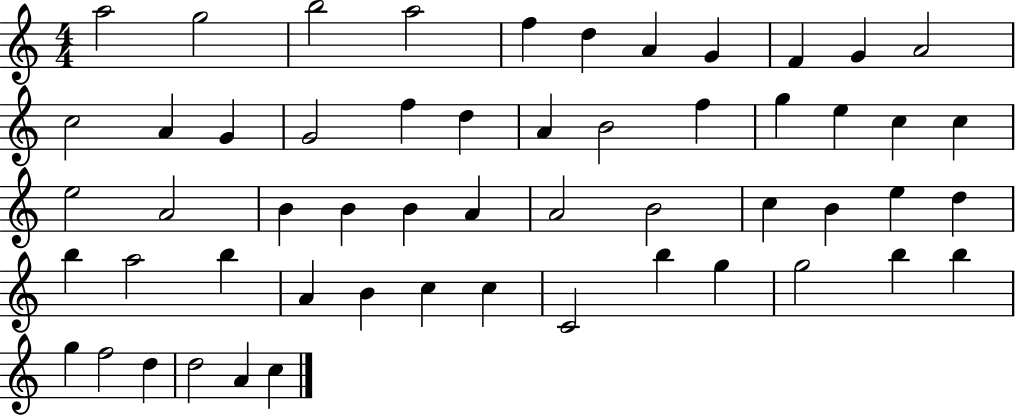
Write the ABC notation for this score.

X:1
T:
M:4/4
L:1/8
K:C
a4 g4 | b4 a4 | f2 d2 A2 G2 | F2 G2 A4 |
c4 A2 G2 | G4 f2 d2 | A2 B4 f2 | g2 e2 c2 c2 |
e4 A4 | B2 B2 B2 A2 | A4 B4 | c2 B2 e2 d2 |
b2 a4 b2 | A2 B2 c2 c2 | C4 b2 g2 | g4 b2 b2 |
g2 f4 d2 | d4 A2 c2 |]